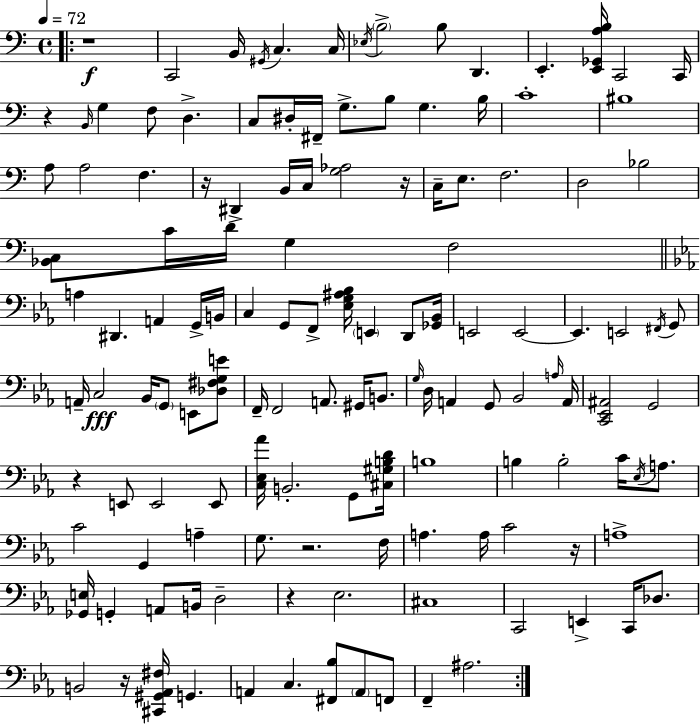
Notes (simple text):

R/w C2/h B2/s {G#2/s} C3/q. C3/s {Eb3/s} B3/h B3/e D2/q. E2/q. [E2,Gb2,A3,B3]/s C2/h C2/s R/q {B2/s} G3/q F3/e D3/q. C3/e D#3/s F#2/s G3/e. B3/e G3/q. B3/s C4/w B#3/w A3/e A3/h F3/q. R/s D#2/q B2/s C3/s [G3,Ab3]/h R/s C3/s E3/e. F3/h. D3/h Bb3/h [Bb2,C3]/e C4/s D4/s G3/q F3/h A3/q D#2/q. A2/q G2/s B2/s C3/q G2/e F2/e [Eb3,G3,A#3,Bb3]/s E2/q D2/e [Gb2,Bb2]/s E2/h E2/h E2/q. E2/h {F#2/s} G2/e A2/s C3/h Bb2/s G2/e E2/e [Db3,F#3,G3,E4]/e F2/s F2/h A2/e. G#2/s B2/e. {G3/s} D3/s A2/q G2/e Bb2/h {A3/s} A2/s [C2,Eb2,A#2]/h G2/h R/q E2/e E2/h E2/e [C3,Eb3,Ab4]/s B2/h. G2/e [C#3,G#3,B3,D4]/s B3/w B3/q B3/h C4/s {Eb3/s} A3/e. C4/h G2/q A3/q G3/e. R/h. F3/s A3/q. A3/s C4/h R/s A3/w [Gb2,E3]/s G2/q A2/e B2/s D3/h R/q Eb3/h. C#3/w C2/h E2/q C2/s Db3/e. B2/h R/s [C#2,G#2,Ab2,F#3]/s G2/q. A2/q C3/q. [F#2,Bb3]/e A2/e F2/e F2/q A#3/h.